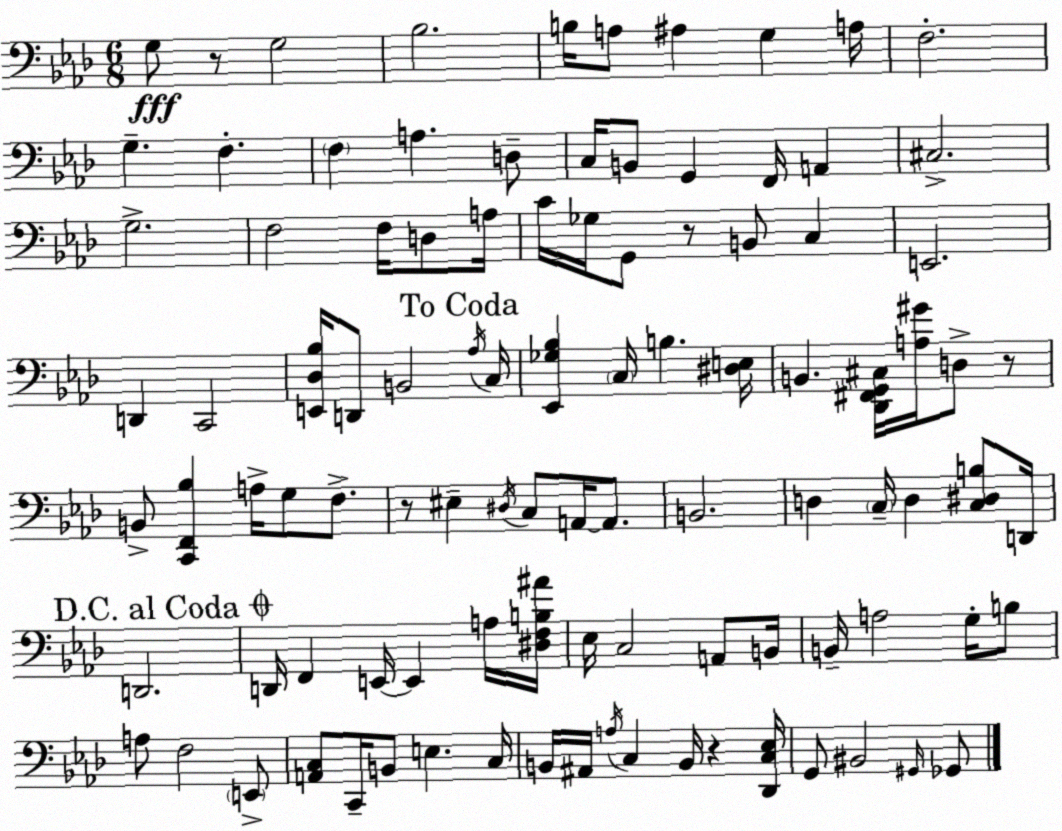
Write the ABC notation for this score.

X:1
T:
M:6/8
L:1/8
K:Ab clef=bass
!fff!G, z G,4 | B,6 | =B,/2 =A, ^A,2 G,2 =A,/2 | .F,6 |
!tenuto!G,3 .F,3 | F,2 =A,3 !tenuto!=D, | C,/2 =B,, G,,2 F,,/2 =A,,2 | !accent!^C,6 |
!accent!G,6 | F,4 F,/2 =D, =A,/2 | C/2 _G,/2 =G,, z =B,, C,2 | =E,,6 |
=D,,2 C,,4 | [=E,,D,B,]/2 =D,, =B,,4 {/A,/2} C,/2 "^To Coda"| [E,,_G,B,]2 C,/2 =B,3 [^D,=E,]/2 | =B,,3 [D,,^F,,G,,^C,]/2 [=A,^G]/2 !accent!=D, z |
!accent!=B,, [C,,F,,_B,]2 !accent!=A,/2 G, !accent!F,3/2 | z !tenuto!^E,2 {/^D,/2} C, =A,,/2- =A,,3/2 | =B,,6 | =D,2 !tenuto!C,/2 =D,2 [C,^D,=B,] =D,,/2 |
=D,,6 "^D.C. al Coda"| !coda!=D,,/2 F,,2 =E,,/2- =E,,2 =A,/2 [^D,F,=B,^A]/2 | E,/2 C,4 =A,, =B,,/2 | !tenuto!=B,,/2 =A,4 .G,/2 =B, |
=A, F,4 !accent!=E,, | [=A,,C,] !tenuto!C,,/2 =B,, =E,3 C,/2 | =B,,/2 ^A,,/2 {/=A,/2} C,2 =B,,/2 z2 [D,,C,E,]/2 | G,, ^B,,4 {^G,,/2} _G,, |]